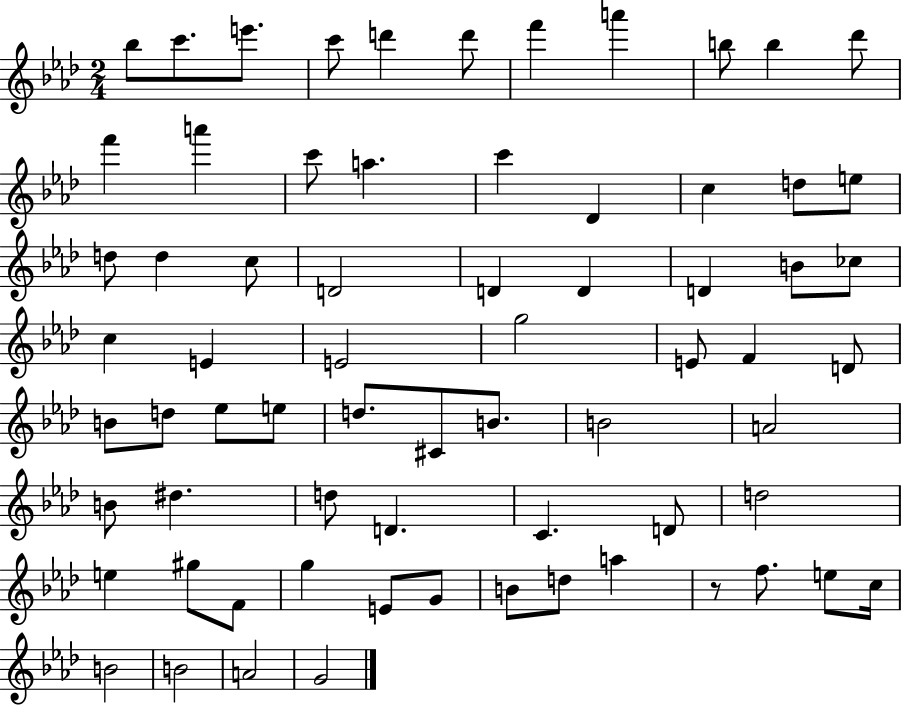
Bb5/e C6/e. E6/e. C6/e D6/q D6/e F6/q A6/q B5/e B5/q Db6/e F6/q A6/q C6/e A5/q. C6/q Db4/q C5/q D5/e E5/e D5/e D5/q C5/e D4/h D4/q D4/q D4/q B4/e Cb5/e C5/q E4/q E4/h G5/h E4/e F4/q D4/e B4/e D5/e Eb5/e E5/e D5/e. C#4/e B4/e. B4/h A4/h B4/e D#5/q. D5/e D4/q. C4/q. D4/e D5/h E5/q G#5/e F4/e G5/q E4/e G4/e B4/e D5/e A5/q R/e F5/e. E5/e C5/s B4/h B4/h A4/h G4/h